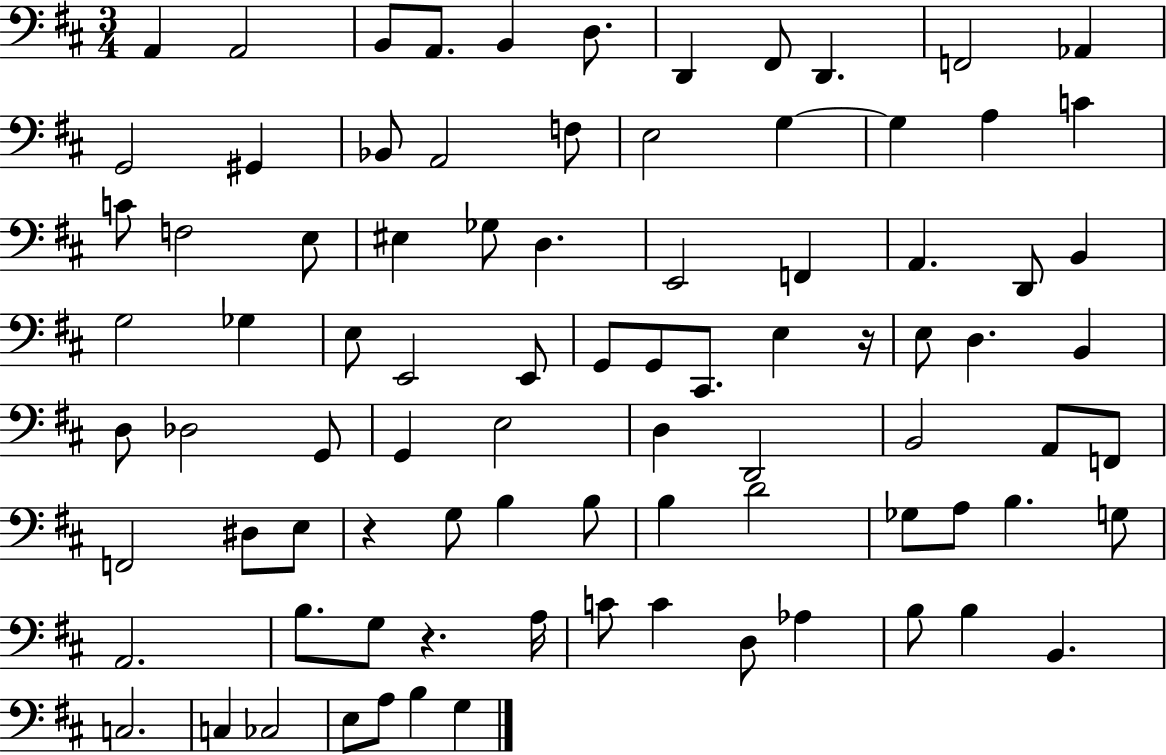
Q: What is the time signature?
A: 3/4